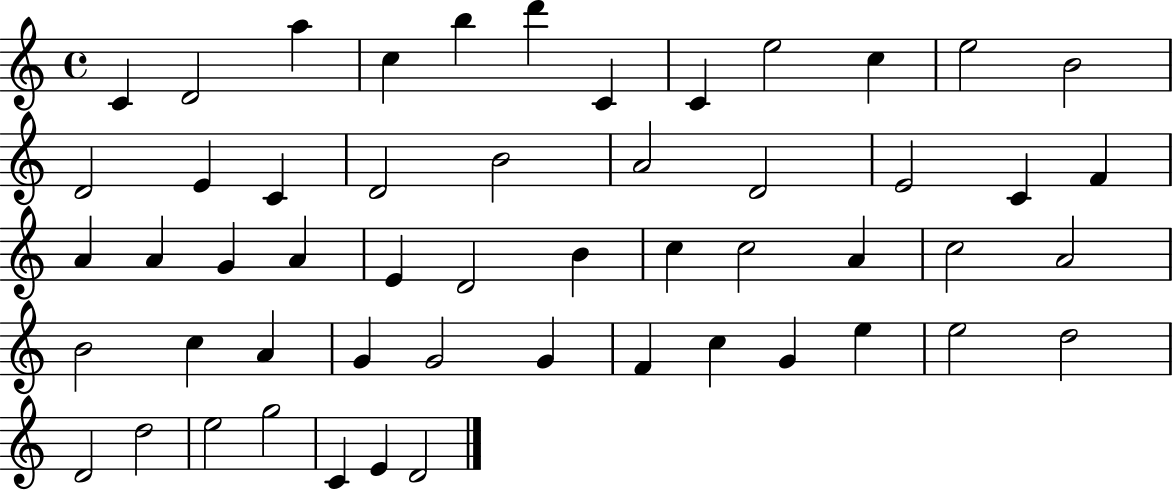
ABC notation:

X:1
T:
M:C
L:1/8
K:C
C2 D4 a2 | c2 b2 d'2 C2 | C2 e4 c2 | e4 B4 |
D4 E2 C2 | D4 B4 | A4 D4 | E4 C2 F2 |
A2 A2 G2 A2 | E2 D4 B2 | c2 c4 A2 | c4 A4 |
B4 c2 A2 | G2 G4 G2 | F2 c2 G2 e2 | e4 d4 |
D4 d4 | e4 g4 | C2 E2 D4 |]